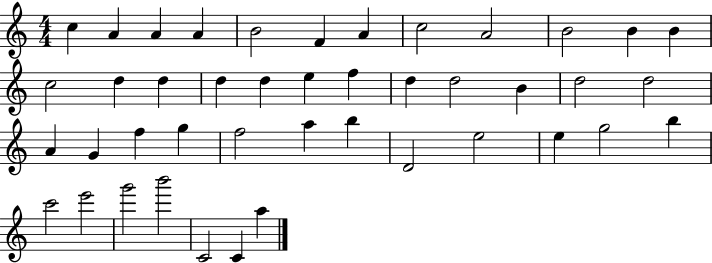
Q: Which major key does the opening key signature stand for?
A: C major